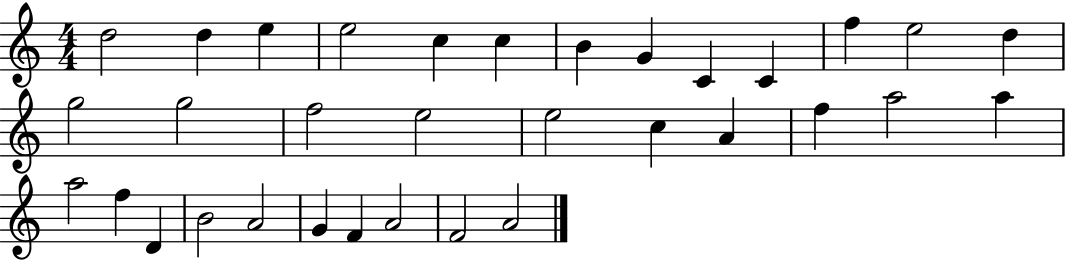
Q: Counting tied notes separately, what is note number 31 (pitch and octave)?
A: A4